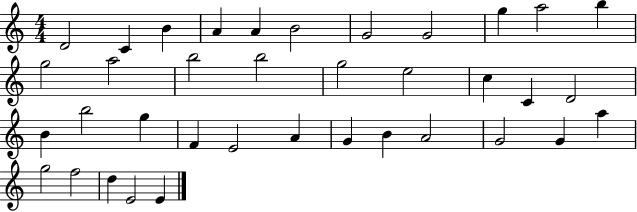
X:1
T:
M:4/4
L:1/8
K:C
D4 C2 B2 | A2 A2 B4 | G4 G4 | g2 a4 b2 |
g4 a4 | b4 b4 | g4 e4 | c2 C2 D4 |
B2 b4 g2 | F2 E4 A2 | G2 B2 A4 | G4 G2 a2 |
g4 f4 | d2 E4 E2 |]